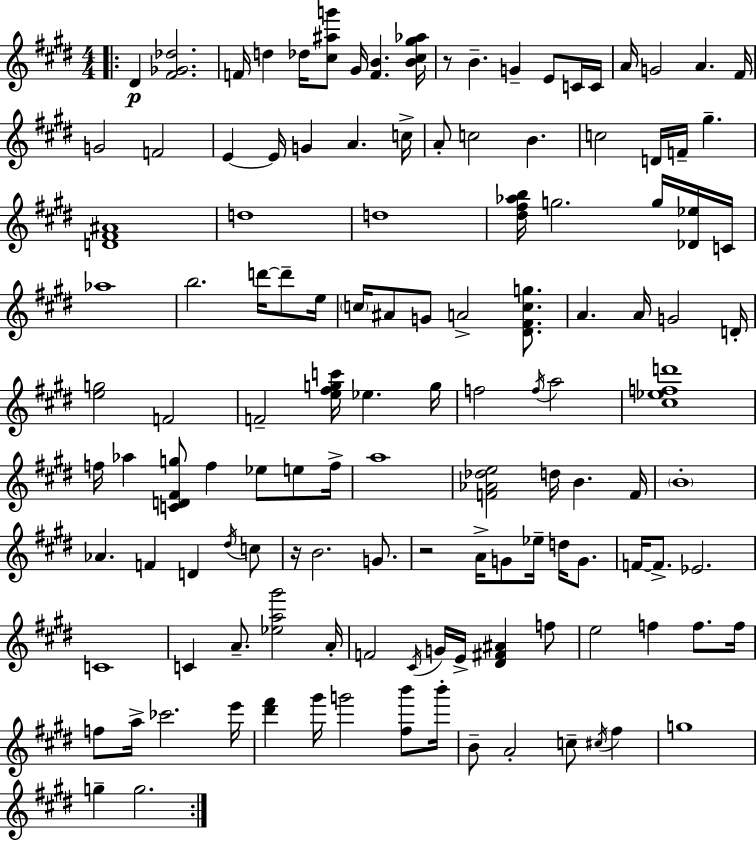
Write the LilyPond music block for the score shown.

{
  \clef treble
  \numericTimeSignature
  \time 4/4
  \key e \major
  \repeat volta 2 { \bar ".|:" dis'4\p <fis' ges' des''>2. | f'16 d''4 des''16 <cis'' ais'' g'''>8 gis'16 <f' b'>4. <b' cis'' gis'' aes''>16 | r8 b'4.-- g'4-- e'8 c'16 c'16 | a'16 g'2 a'4. fis'16 | \break g'2 f'2 | e'4~ e'16 g'4 a'4. c''16-> | a'8-. c''2 b'4. | c''2 d'16 f'16-- gis''4.-- | \break <d' fis' ais'>1 | d''1 | d''1 | <dis'' fis'' aes'' b''>16 g''2. g''16 <des' ees''>16 c'16 | \break aes''1 | b''2. d'''16~ d'''8-- e''16 | \parenthesize c''16 ais'8 g'8 a'2-> <dis' fis' c'' g''>8. | a'4. a'16 g'2 d'16-. | \break <e'' g''>2 f'2 | f'2-- <e'' fis'' g'' c'''>16 ees''4. g''16 | f''2 \acciaccatura { f''16 } a''2 | <cis'' ees'' f'' d'''>1 | \break f''16 aes''4 <c' d' fis' g''>8 f''4 ees''8 e''8 f''16-> | a''1 | <f' aes' des'' e''>2 d''16 b'4. f'16 | \parenthesize b'1-. | \break aes'4. f'4 d'4 \acciaccatura { dis''16 } c''8 | r16 b'2. g'8. | r2 a'16-> g'8 ees''16-- d''16 g'8. | f'16~ f'8.-> ees'2. | \break c'1 | c'4 a'8.-- <ees'' a'' gis'''>2 a'16-. | f'2 \acciaccatura { cis'16 } g'16 e'16-> <dis' fis' ais'>4 f''8 | e''2 f''4 f''8. f''16 | \break f''8 a''16-> ces'''2. e'''16 | <dis''' fis'''>4 gis'''16 g'''2 <fis'' b'''>8 b'''16-. | b'8-- a'2-. c''8-- \acciaccatura { cis''16 } fis''4 | g''1 | \break g''4-- g''2. | }
}